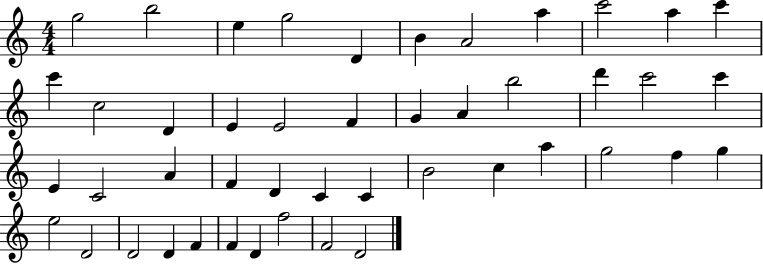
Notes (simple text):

G5/h B5/h E5/q G5/h D4/q B4/q A4/h A5/q C6/h A5/q C6/q C6/q C5/h D4/q E4/q E4/h F4/q G4/q A4/q B5/h D6/q C6/h C6/q E4/q C4/h A4/q F4/q D4/q C4/q C4/q B4/h C5/q A5/q G5/h F5/q G5/q E5/h D4/h D4/h D4/q F4/q F4/q D4/q F5/h F4/h D4/h